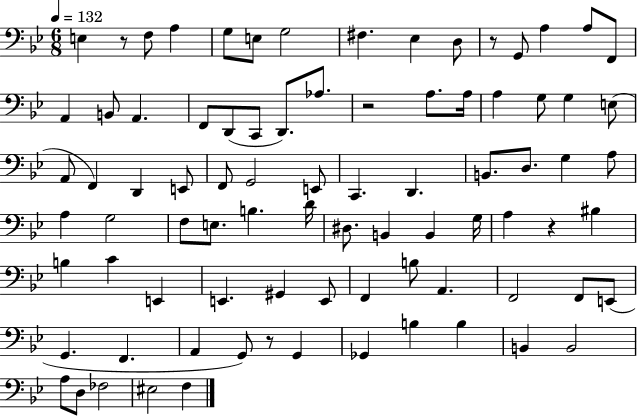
E3/q R/e F3/e A3/q G3/e E3/e G3/h F#3/q. Eb3/q D3/e R/e G2/e A3/q A3/e F2/e A2/q B2/e A2/q. F2/e D2/e C2/e D2/e. Ab3/e. R/h A3/e. A3/s A3/q G3/e G3/q E3/e A2/e F2/q D2/q E2/e F2/e G2/h E2/e C2/q. D2/q. B2/e. D3/e. G3/q A3/e A3/q G3/h F3/e E3/e. B3/q. D4/s D#3/e. B2/q B2/q G3/s A3/q R/q B#3/q B3/q C4/q E2/q E2/q. G#2/q E2/e F2/q B3/e A2/q. F2/h F2/e E2/e G2/q. F2/q. A2/q G2/e R/e G2/q Gb2/q B3/q B3/q B2/q B2/h A3/e D3/e Fb3/h E#3/h F3/q